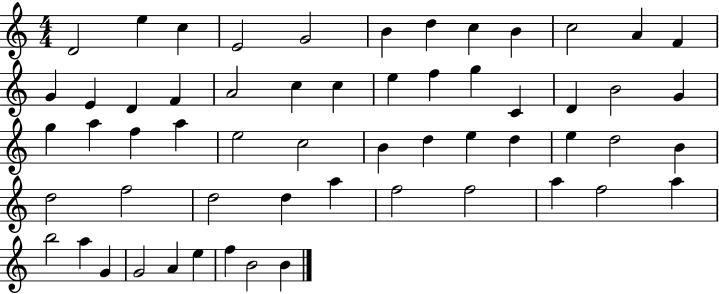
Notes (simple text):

D4/h E5/q C5/q E4/h G4/h B4/q D5/q C5/q B4/q C5/h A4/q F4/q G4/q E4/q D4/q F4/q A4/h C5/q C5/q E5/q F5/q G5/q C4/q D4/q B4/h G4/q G5/q A5/q F5/q A5/q E5/h C5/h B4/q D5/q E5/q D5/q E5/q D5/h B4/q D5/h F5/h D5/h D5/q A5/q F5/h F5/h A5/q F5/h A5/q B5/h A5/q G4/q G4/h A4/q E5/q F5/q B4/h B4/q